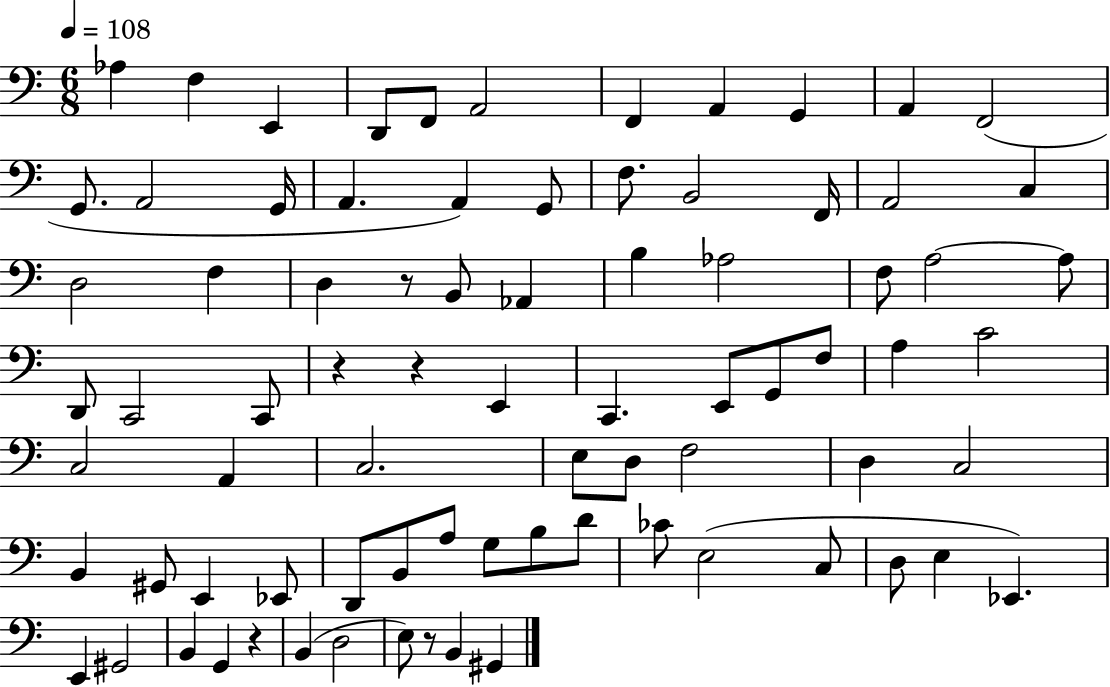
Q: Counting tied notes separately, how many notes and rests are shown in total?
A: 80